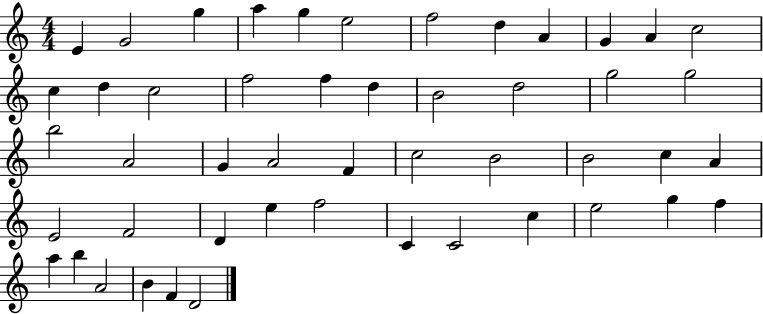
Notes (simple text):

E4/q G4/h G5/q A5/q G5/q E5/h F5/h D5/q A4/q G4/q A4/q C5/h C5/q D5/q C5/h F5/h F5/q D5/q B4/h D5/h G5/h G5/h B5/h A4/h G4/q A4/h F4/q C5/h B4/h B4/h C5/q A4/q E4/h F4/h D4/q E5/q F5/h C4/q C4/h C5/q E5/h G5/q F5/q A5/q B5/q A4/h B4/q F4/q D4/h